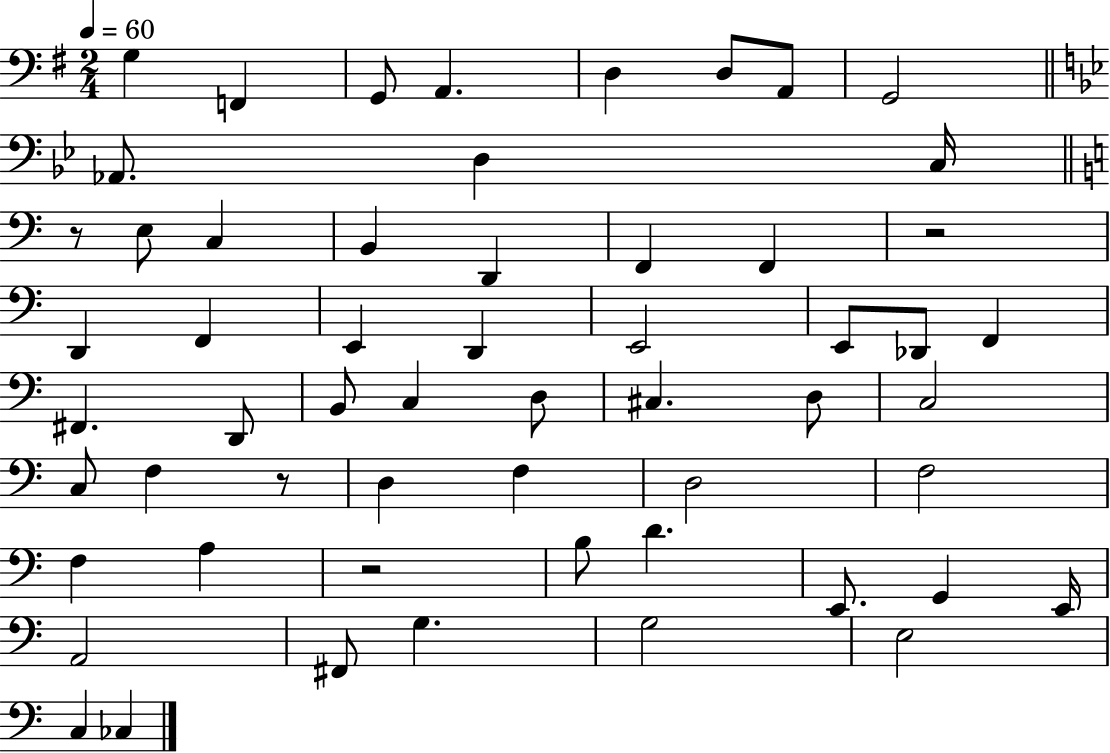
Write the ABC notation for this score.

X:1
T:
M:2/4
L:1/8
Q:1/4=60
K:G clef=bass
G,2 =F,,2 | G,, A,,3 | D,2 D, A,, | G,,4 ||
K:Bb clef=bass
_A,,3/2 D,2 C,/2 ||
K:Am clef=bass
z E, C,2 | B,,2 D,,2 | F,,2 F,,2 | z4 |
D,,2 F,,2 | E,,2 D,,2 | E,,4 | E,, _D,, F,,2 |
^F,,3 D,, | B,, C,2 D, | ^C,3 D, | C,4 |
C, F,2 z | D,2 F,2 | D,4 | F,4 |
F,2 A,2 | z4 | B, D3 | E,,3/2 G,,2 E,,/2 |
A,,4 | ^F,, G,3 | G,4 | E,4 |
C,2 _C,2 |]